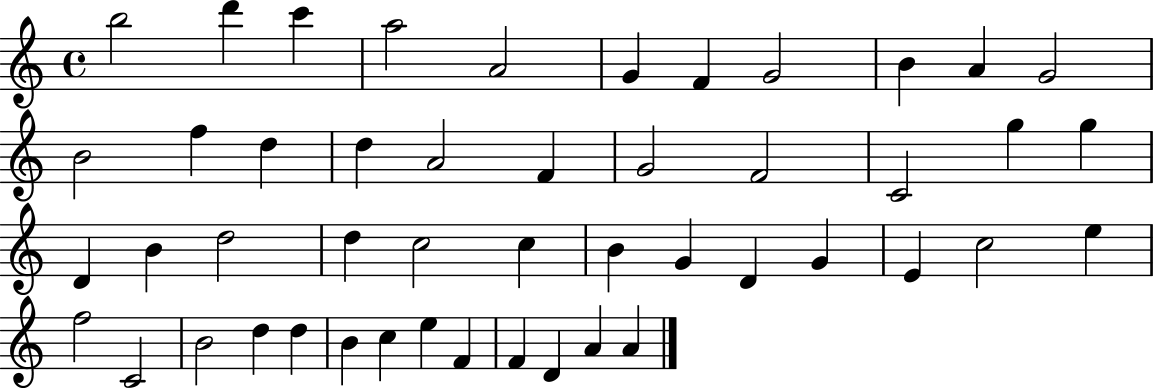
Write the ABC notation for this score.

X:1
T:
M:C
L:1/8
K:C
b4 d'2 c'2 | a4 A4 | G2 F2 G4 | B2 A2 G4 |
B4 f2 d2 | d2 A4 F2 | G4 F4 | C4 g2 g2 |
D2 B2 d4 | d2 c4 c2 | B2 G2 D2 G2 | E2 c4 e2 |
f4 C4 | B4 d2 d2 | B2 c2 e2 F2 | F2 D2 A2 A2 |]